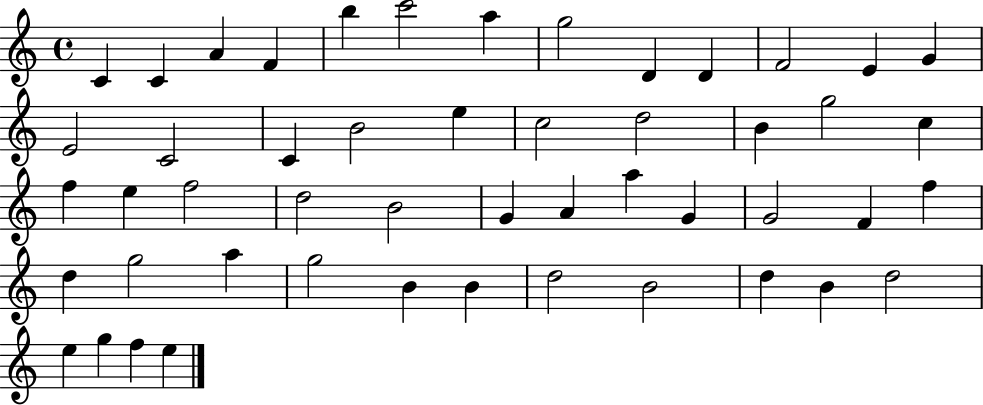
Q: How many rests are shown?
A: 0